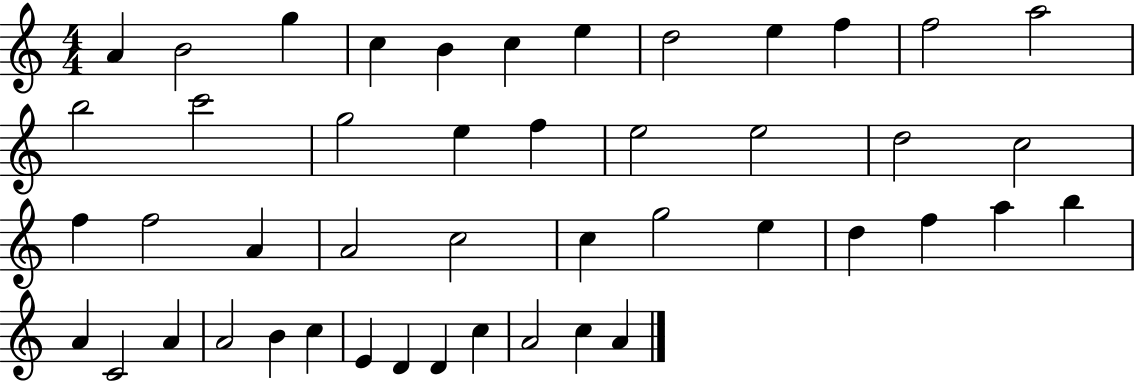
A4/q B4/h G5/q C5/q B4/q C5/q E5/q D5/h E5/q F5/q F5/h A5/h B5/h C6/h G5/h E5/q F5/q E5/h E5/h D5/h C5/h F5/q F5/h A4/q A4/h C5/h C5/q G5/h E5/q D5/q F5/q A5/q B5/q A4/q C4/h A4/q A4/h B4/q C5/q E4/q D4/q D4/q C5/q A4/h C5/q A4/q